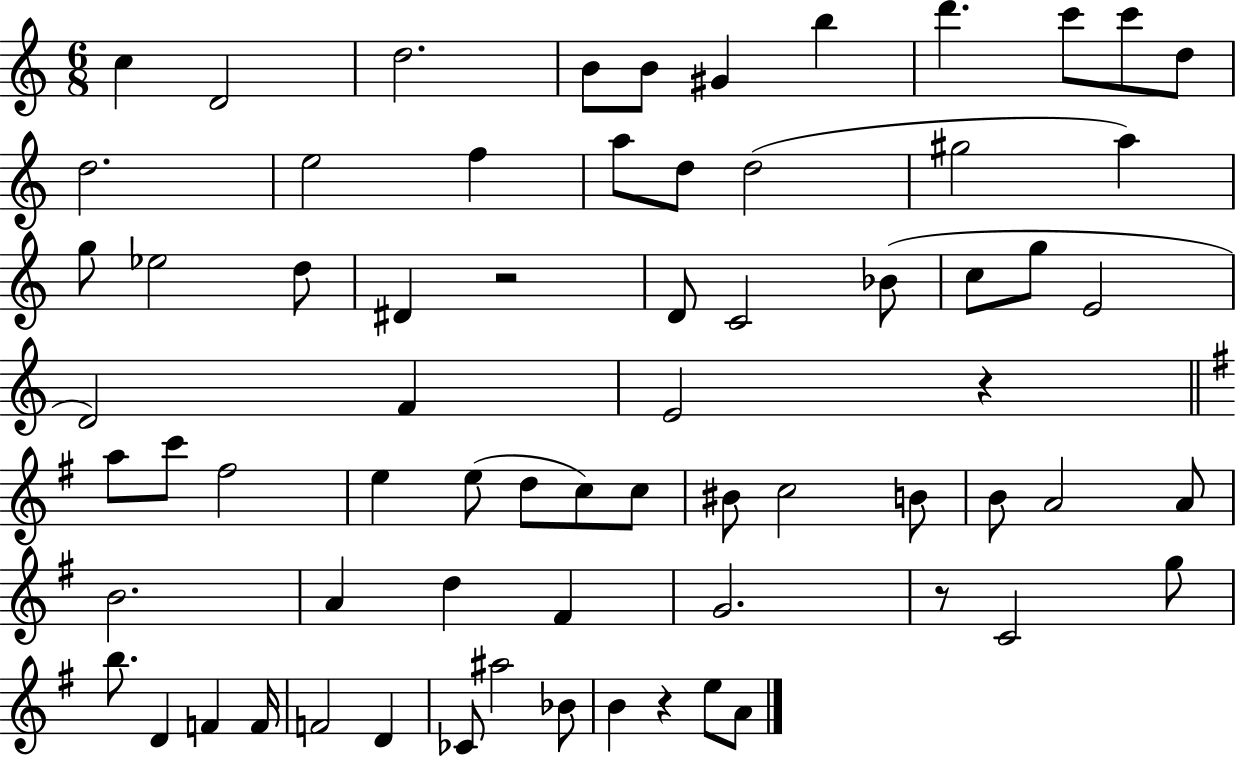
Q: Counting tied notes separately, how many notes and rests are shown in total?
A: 69